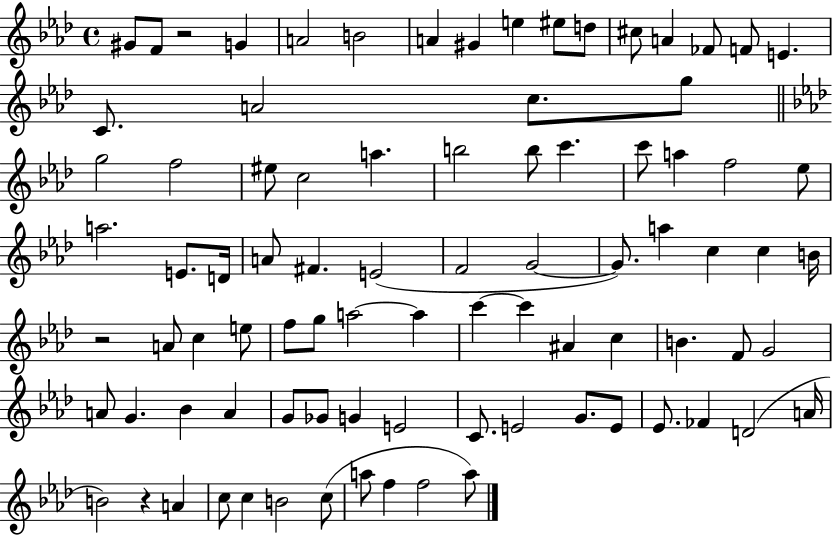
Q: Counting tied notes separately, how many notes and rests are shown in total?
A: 87